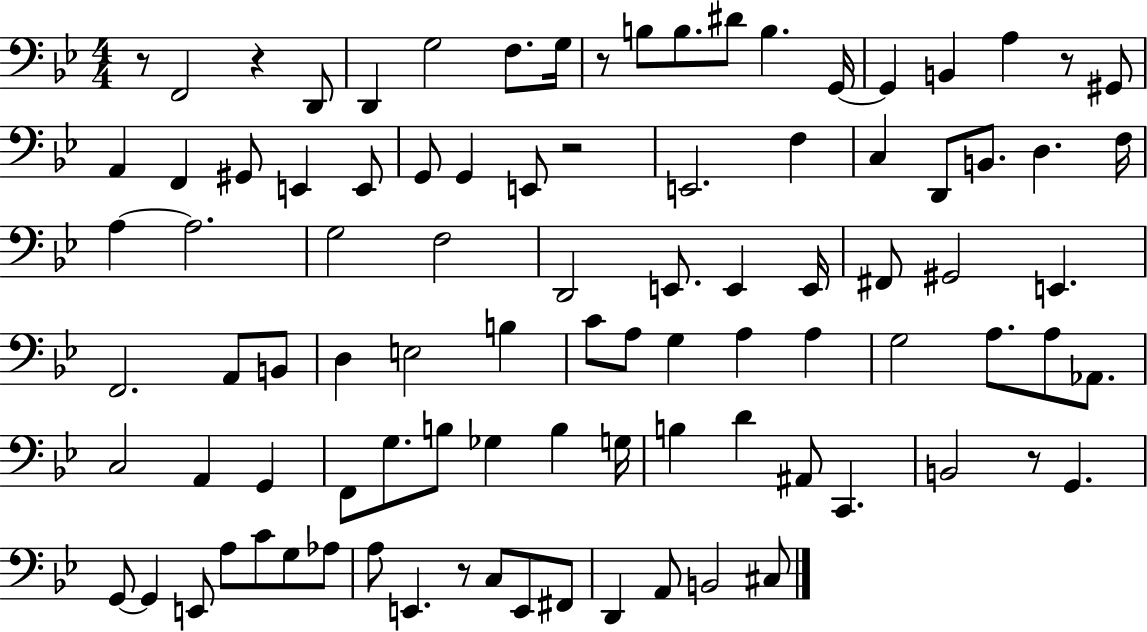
{
  \clef bass
  \numericTimeSignature
  \time 4/4
  \key bes \major
  r8 f,2 r4 d,8 | d,4 g2 f8. g16 | r8 b8 b8. dis'8 b4. g,16~ | g,4 b,4 a4 r8 gis,8 | \break a,4 f,4 gis,8 e,4 e,8 | g,8 g,4 e,8 r2 | e,2. f4 | c4 d,8 b,8. d4. f16 | \break a4~ a2. | g2 f2 | d,2 e,8. e,4 e,16 | fis,8 gis,2 e,4. | \break f,2. a,8 b,8 | d4 e2 b4 | c'8 a8 g4 a4 a4 | g2 a8. a8 aes,8. | \break c2 a,4 g,4 | f,8 g8. b8 ges4 b4 g16 | b4 d'4 ais,8 c,4. | b,2 r8 g,4. | \break g,8~ g,4 e,8 a8 c'8 g8 aes8 | a8 e,4. r8 c8 e,8 fis,8 | d,4 a,8 b,2 cis8 | \bar "|."
}